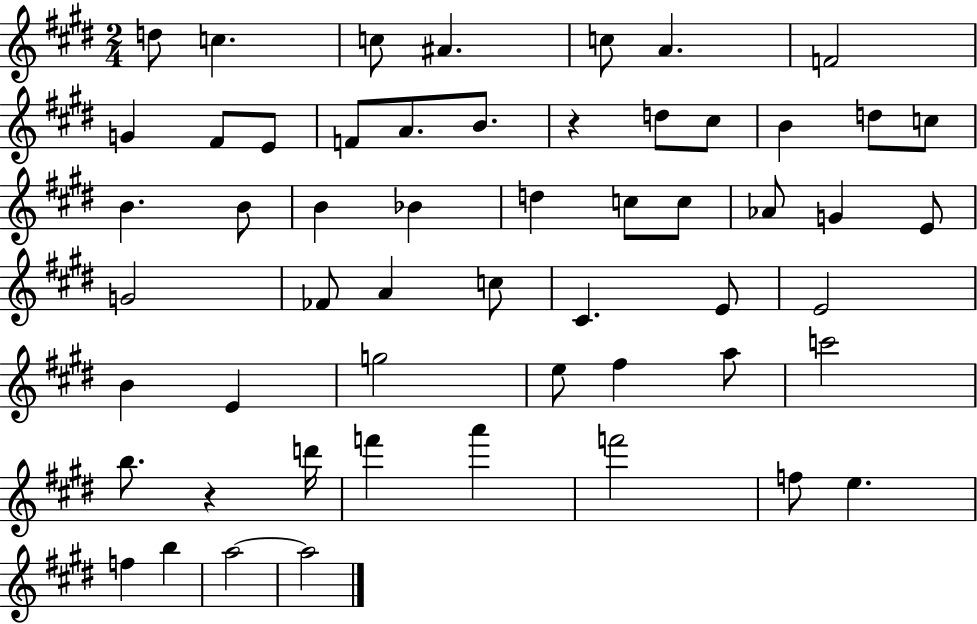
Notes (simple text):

D5/e C5/q. C5/e A#4/q. C5/e A4/q. F4/h G4/q F#4/e E4/e F4/e A4/e. B4/e. R/q D5/e C#5/e B4/q D5/e C5/e B4/q. B4/e B4/q Bb4/q D5/q C5/e C5/e Ab4/e G4/q E4/e G4/h Fb4/e A4/q C5/e C#4/q. E4/e E4/h B4/q E4/q G5/h E5/e F#5/q A5/e C6/h B5/e. R/q D6/s F6/q A6/q F6/h F5/e E5/q. F5/q B5/q A5/h A5/h